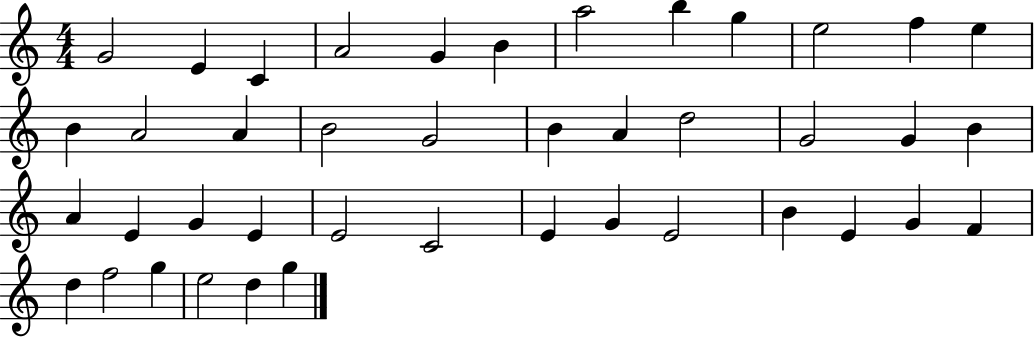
{
  \clef treble
  \numericTimeSignature
  \time 4/4
  \key c \major
  g'2 e'4 c'4 | a'2 g'4 b'4 | a''2 b''4 g''4 | e''2 f''4 e''4 | \break b'4 a'2 a'4 | b'2 g'2 | b'4 a'4 d''2 | g'2 g'4 b'4 | \break a'4 e'4 g'4 e'4 | e'2 c'2 | e'4 g'4 e'2 | b'4 e'4 g'4 f'4 | \break d''4 f''2 g''4 | e''2 d''4 g''4 | \bar "|."
}